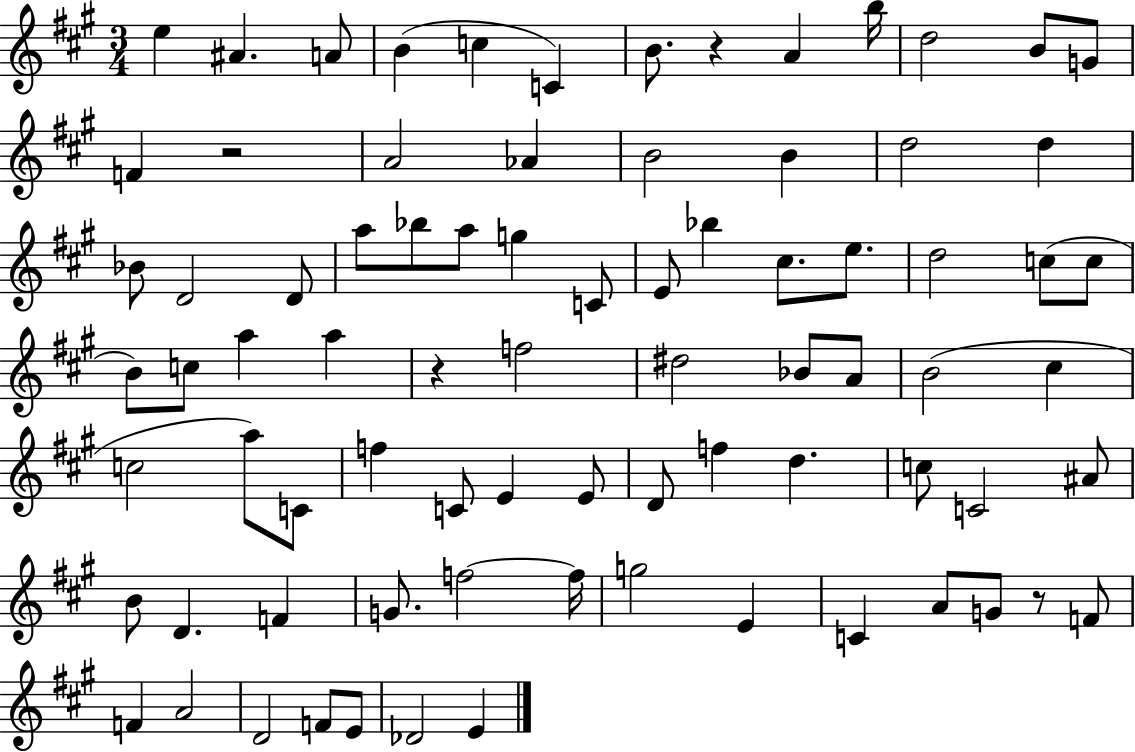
X:1
T:
M:3/4
L:1/8
K:A
e2 ^A3 =A | (B2 =c2 =C2) | B3/2 z2 A2 b/2 | d4 B =G |
=F2 z4 | A4 _A2 | B4 B2 | d4 d2 |
_B D4 D | a _b a =g2 =C | E _b2 c3/2 e3/2 | d4 (=c =c |
B) =c a2 a2 | z2 =f4 | ^d4 _B A | (B4 c2 |
=c4 a) =C | =f2 =C E2 E | D =f2 d3 | =c =C4 ^A |
B D3 =F2 | =G3/2 =f4- =f/2 | =g4 E2 | =C2 A =G z =F |
=F2 A4 | D4 =F E | _D4 E2 |]